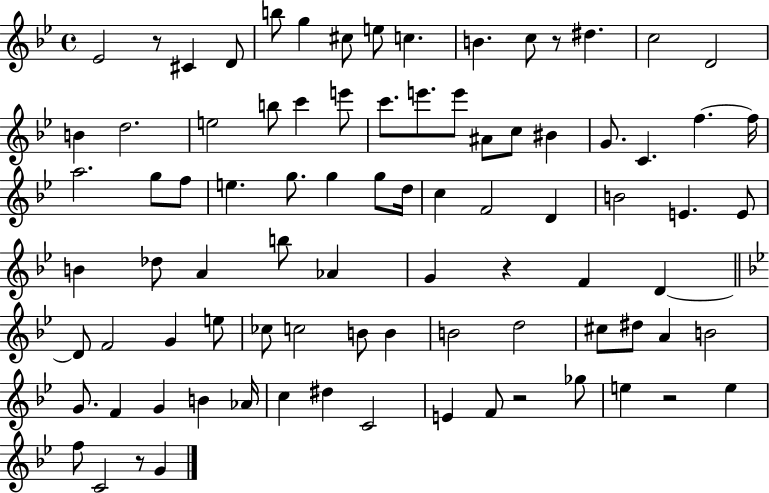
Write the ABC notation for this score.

X:1
T:
M:C
L:1/8
K:Bb
E4 z ^C2 D | =b g2 ^c =e =c3 | =B3 c z ^d3 | c4 D4 |
=B2 d6 | =e4 =b c'2 =e' | c'3/2 =e'3/2 =e' ^A c ^B2 | G3/2 C3 f3- f/2 |
a6 g f | =e3 g3/2 g2 g d/2 | c2 F4 D2 | =B4 =E3 =E |
=B2 _d A2 =b _A2 | G2 z2 F2 D2- ||
K:Gm
D F4 G2 =e | _c =c4 =B =B2 | =B4 d4 | ^c ^d A2 =B4 |
G3/2 F2 G2 =B2 _A/2 | c2 ^d2 C4 | =E2 F z4 _g | =e2 z4 =e2 |
f C4 z G2 |]